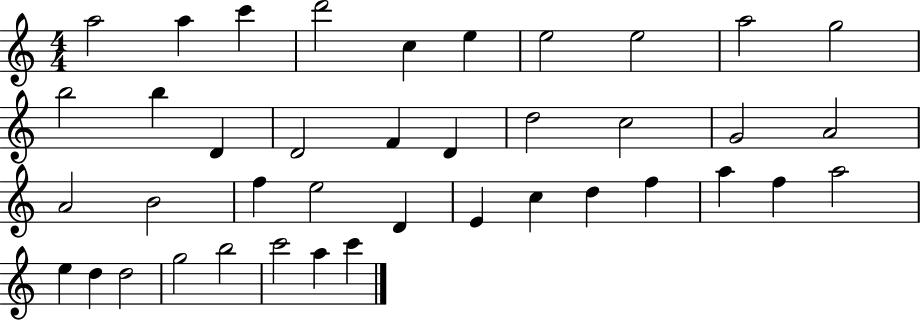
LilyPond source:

{
  \clef treble
  \numericTimeSignature
  \time 4/4
  \key c \major
  a''2 a''4 c'''4 | d'''2 c''4 e''4 | e''2 e''2 | a''2 g''2 | \break b''2 b''4 d'4 | d'2 f'4 d'4 | d''2 c''2 | g'2 a'2 | \break a'2 b'2 | f''4 e''2 d'4 | e'4 c''4 d''4 f''4 | a''4 f''4 a''2 | \break e''4 d''4 d''2 | g''2 b''2 | c'''2 a''4 c'''4 | \bar "|."
}